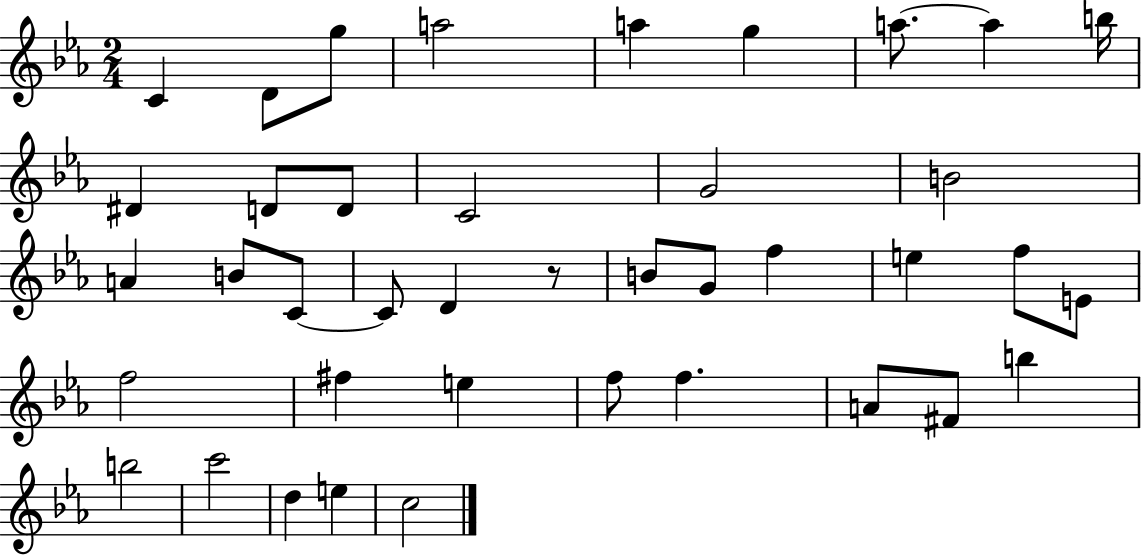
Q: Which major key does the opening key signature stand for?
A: Eb major